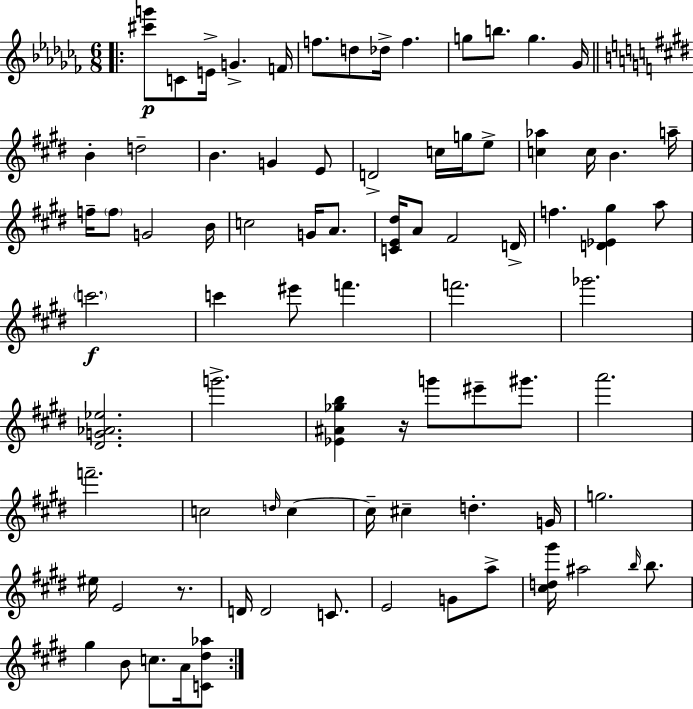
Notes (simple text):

[C#6,G6]/e C4/e E4/s G4/q. F4/s F5/e. D5/e Db5/s F5/q. G5/e B5/e. G5/q. Gb4/s B4/q D5/h B4/q. G4/q E4/e D4/h C5/s G5/s E5/e [C5,Ab5]/q C5/s B4/q. A5/s F5/s F5/e G4/h B4/s C5/h G4/s A4/e. [C4,E4,D#5]/s A4/e F#4/h D4/s F5/q. [D4,Eb4,G#5]/q A5/e C6/h. C6/q E#6/e F6/q. F6/h. Gb6/h. [D#4,G4,Ab4,Eb5]/h. G6/h. [Eb4,A#4,Gb5,B5]/q R/s G6/e E#6/e G#6/e. A6/h. F6/h. C5/h {D5/s} C5/q C5/s C#5/q D5/q. G4/s G5/h. E#5/s E4/h R/e. D4/s D4/h C4/e. E4/h G4/e A5/e [C#5,D5,G#6]/s A#5/h {B5/s} B5/e. G#5/q B4/e C5/e. A4/s [C4,D#5,Ab5]/e